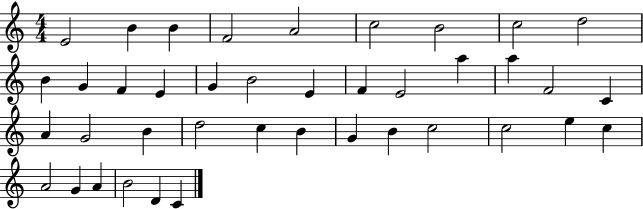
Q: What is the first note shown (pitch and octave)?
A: E4